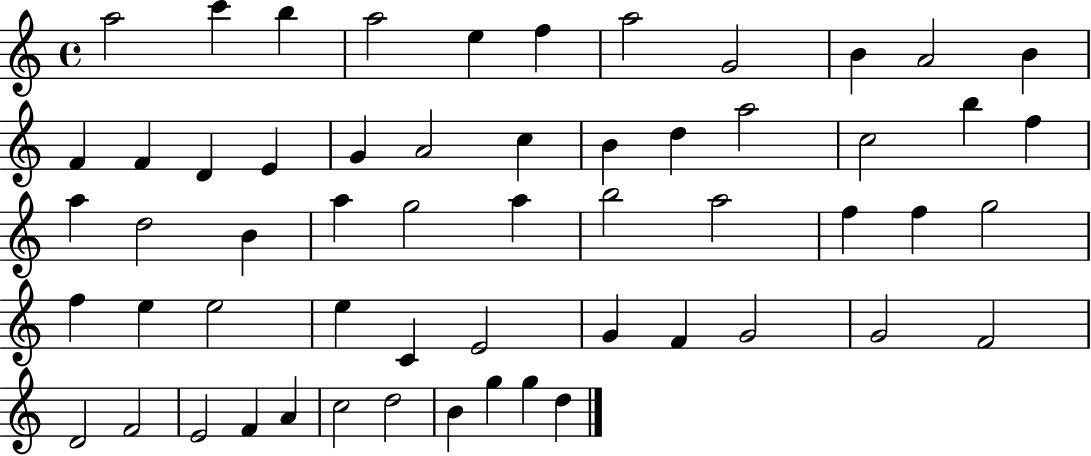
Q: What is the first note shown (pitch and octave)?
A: A5